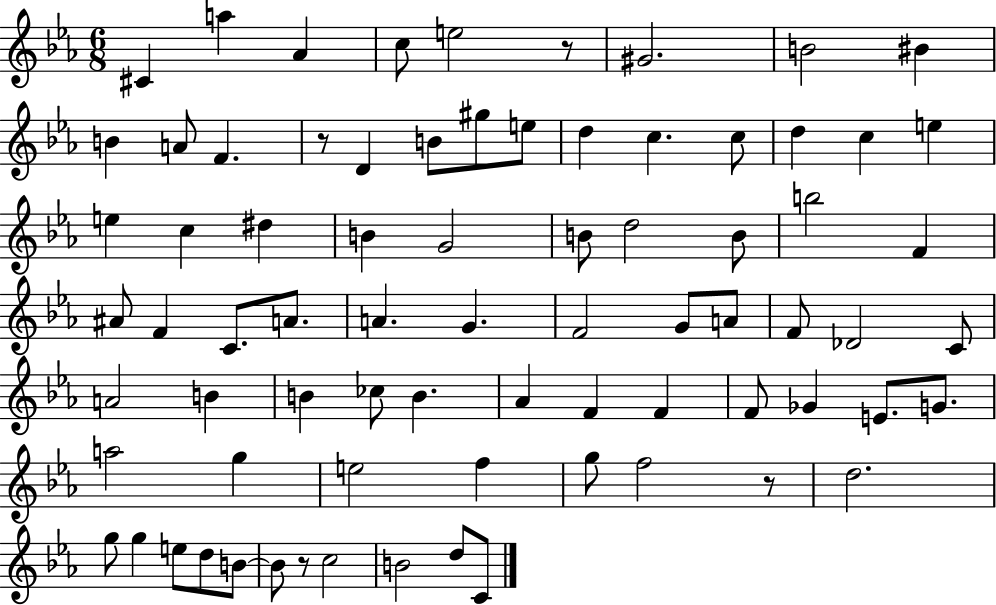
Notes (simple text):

C#4/q A5/q Ab4/q C5/e E5/h R/e G#4/h. B4/h B#4/q B4/q A4/e F4/q. R/e D4/q B4/e G#5/e E5/e D5/q C5/q. C5/e D5/q C5/q E5/q E5/q C5/q D#5/q B4/q G4/h B4/e D5/h B4/e B5/h F4/q A#4/e F4/q C4/e. A4/e. A4/q. G4/q. F4/h G4/e A4/e F4/e Db4/h C4/e A4/h B4/q B4/q Cb5/e B4/q. Ab4/q F4/q F4/q F4/e Gb4/q E4/e. G4/e. A5/h G5/q E5/h F5/q G5/e F5/h R/e D5/h. G5/e G5/q E5/e D5/e B4/e B4/e R/e C5/h B4/h D5/e C4/e